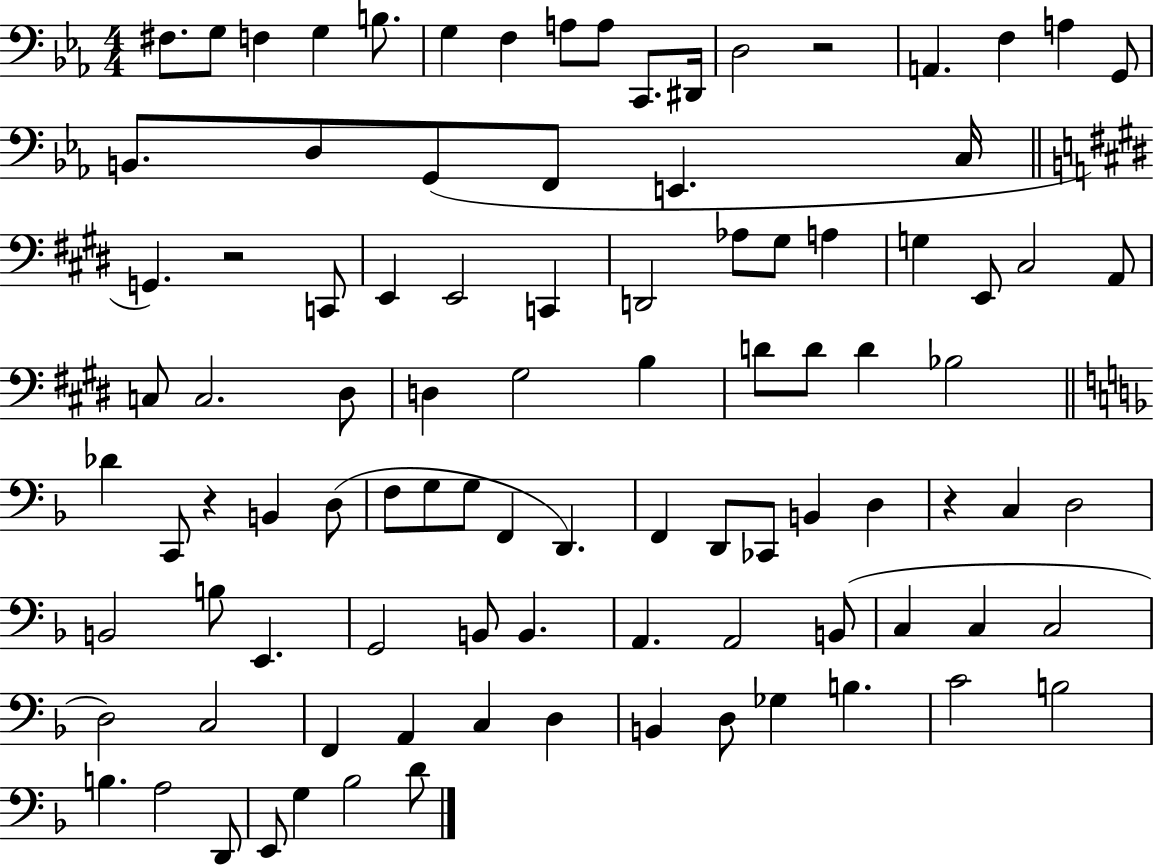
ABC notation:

X:1
T:
M:4/4
L:1/8
K:Eb clef=bass
^F,3/2 G, =F,2 G,2 =B,3/2 | G,2 F,2 =A, =A, C,,3/2 ^D,,/2 | D,4 z4 | =A,,3 F,2 =A,2 G,, |
=B,,3/2 D, (G,, F,, =E,,3 C,/2 ||
K:E clef=bass
=G,,3) z4 =C,, | E,,2 E,,4 =C,,2 | =D,,4 _A, G, =A,2 | =G,2 E,, C,4 A,, |
=C, =C,6 D, | =D,2 G,4 B,2 | =D =D =D2 _B,4 ||
K:F clef=bass
_D2 C,, z2 =B,,2 (=D, | F, G, G, F,,2 D,,3) | F,,2 D,, _C,, =B,,2 D,2 | z2 C,2 D,4 |
=B,,4 =B, E,,3 | G,,4 =B,, =B,,3 | A,,3 A,,4 (=B,, | C,2 C,2 C,4 |
D,4) C,4 | F,,2 A,,2 C,2 D,2 | =B,,2 D, _G,2 =B,3 | C4 =B,4 |
=B,3 A,4 D,, | E,, G,2 B,4 D |]